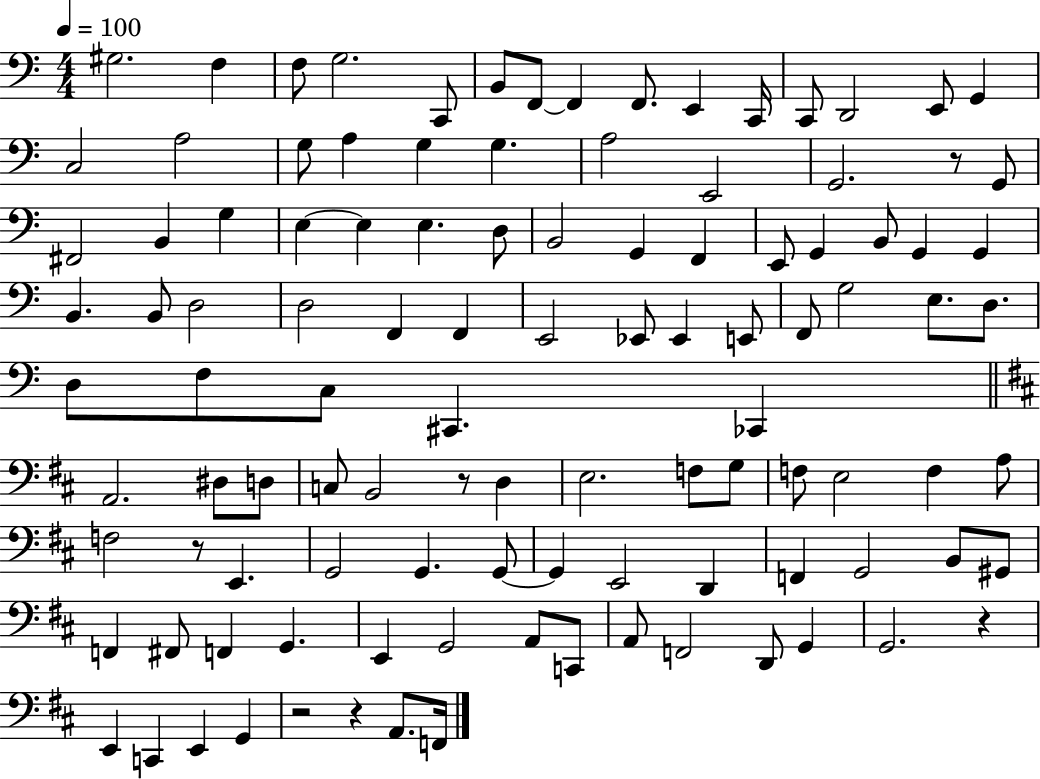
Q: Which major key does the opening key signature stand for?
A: C major